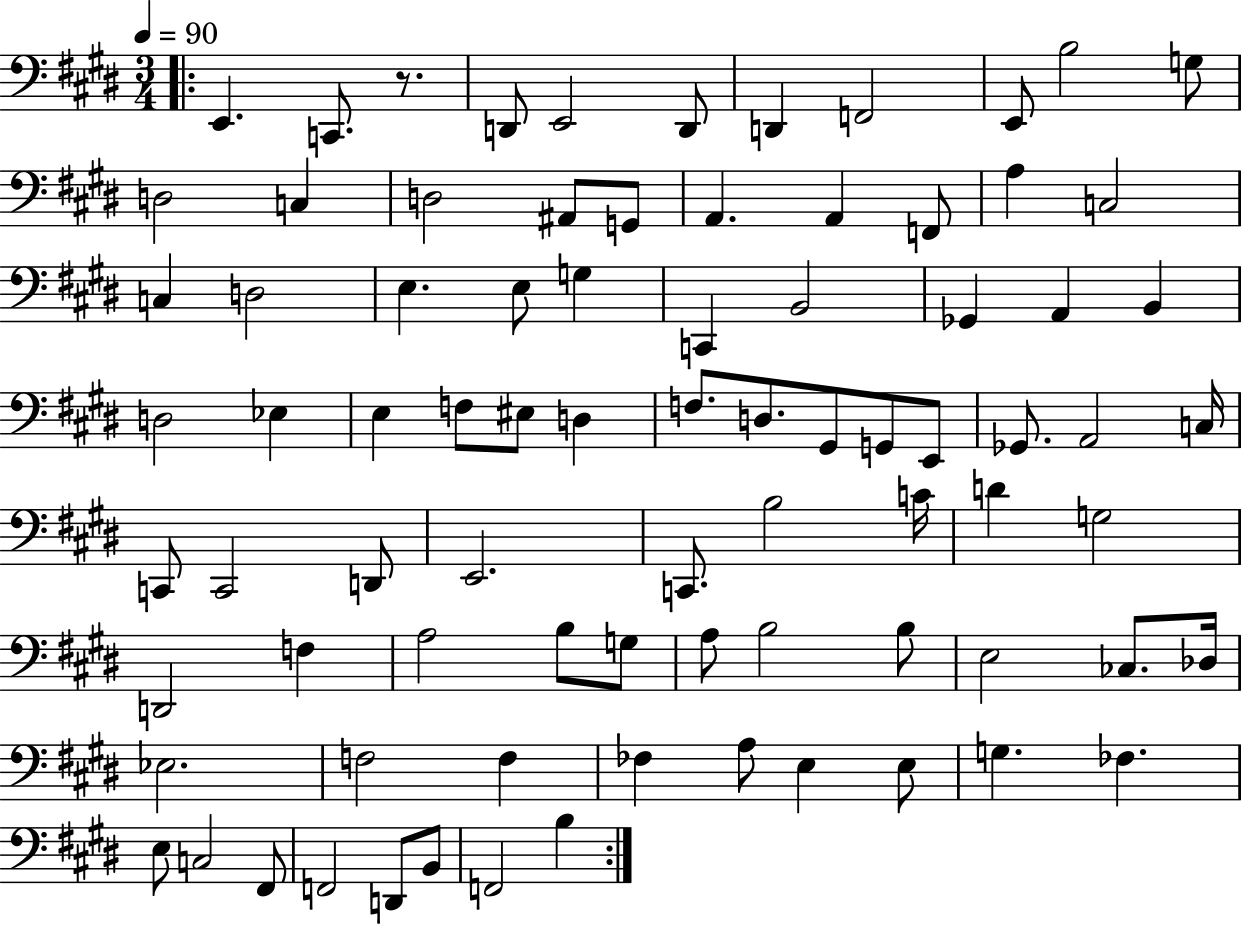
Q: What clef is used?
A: bass